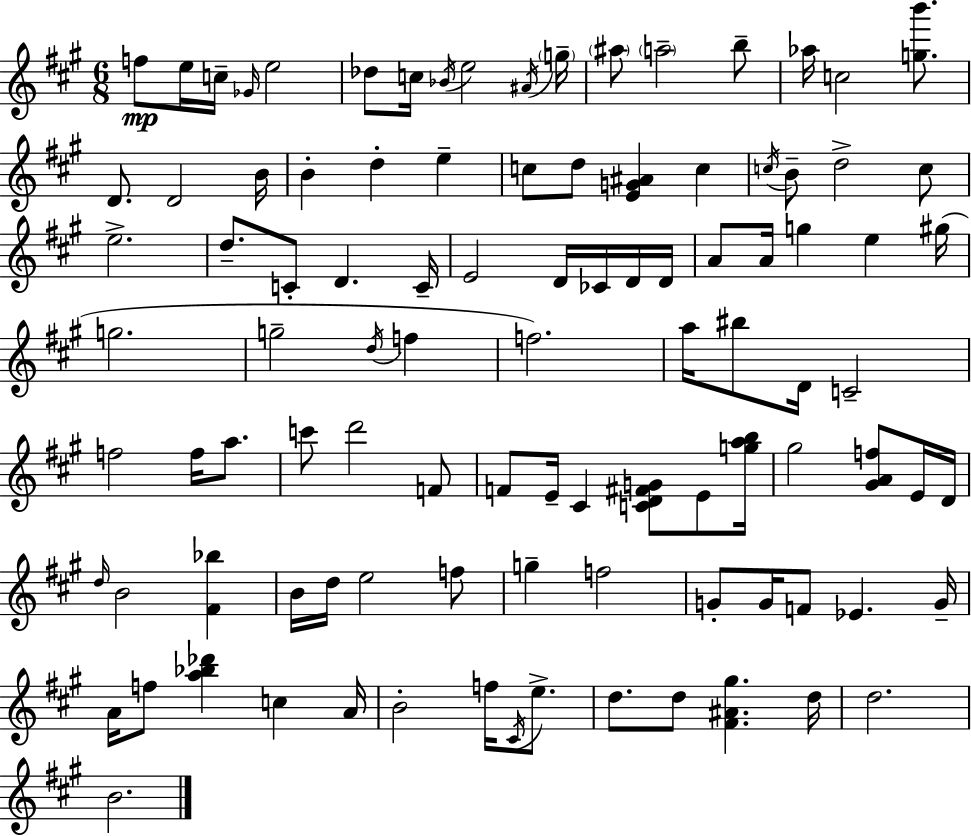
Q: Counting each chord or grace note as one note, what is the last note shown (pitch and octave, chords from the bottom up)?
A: B4